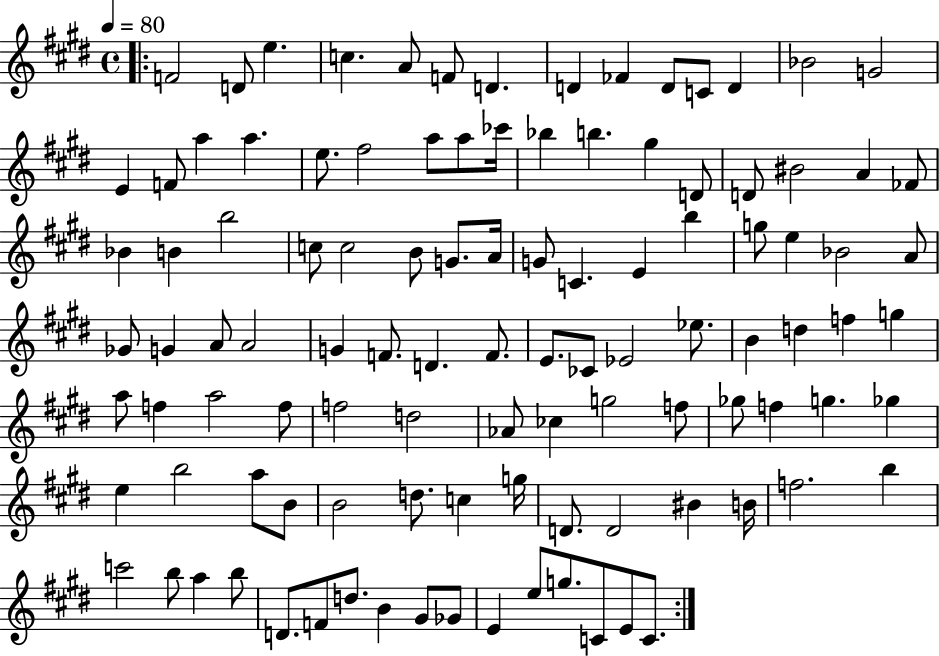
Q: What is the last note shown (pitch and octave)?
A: C4